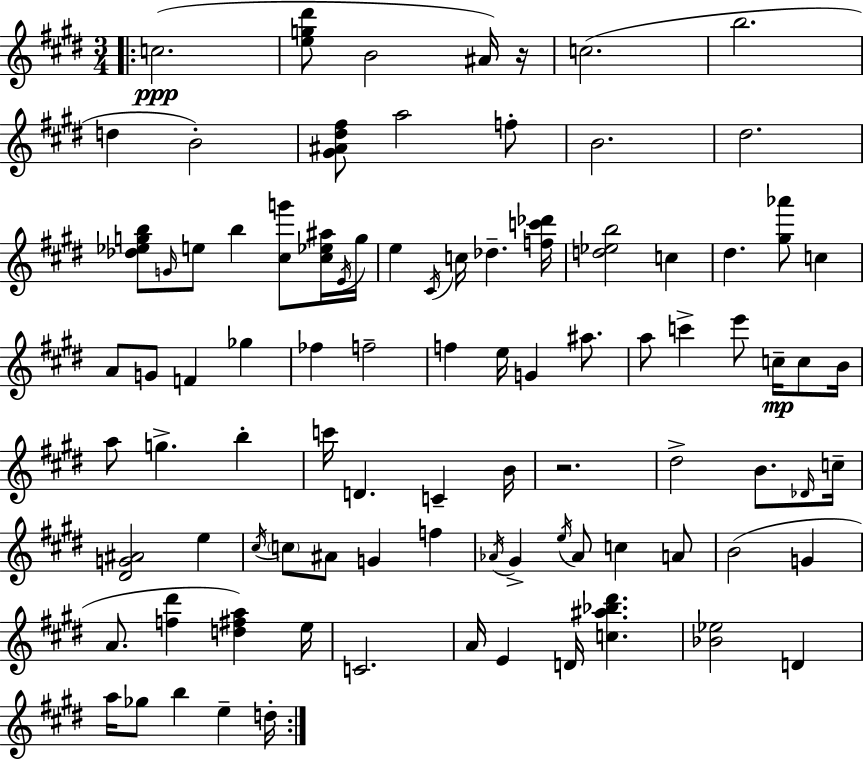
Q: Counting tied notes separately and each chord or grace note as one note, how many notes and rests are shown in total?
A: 91